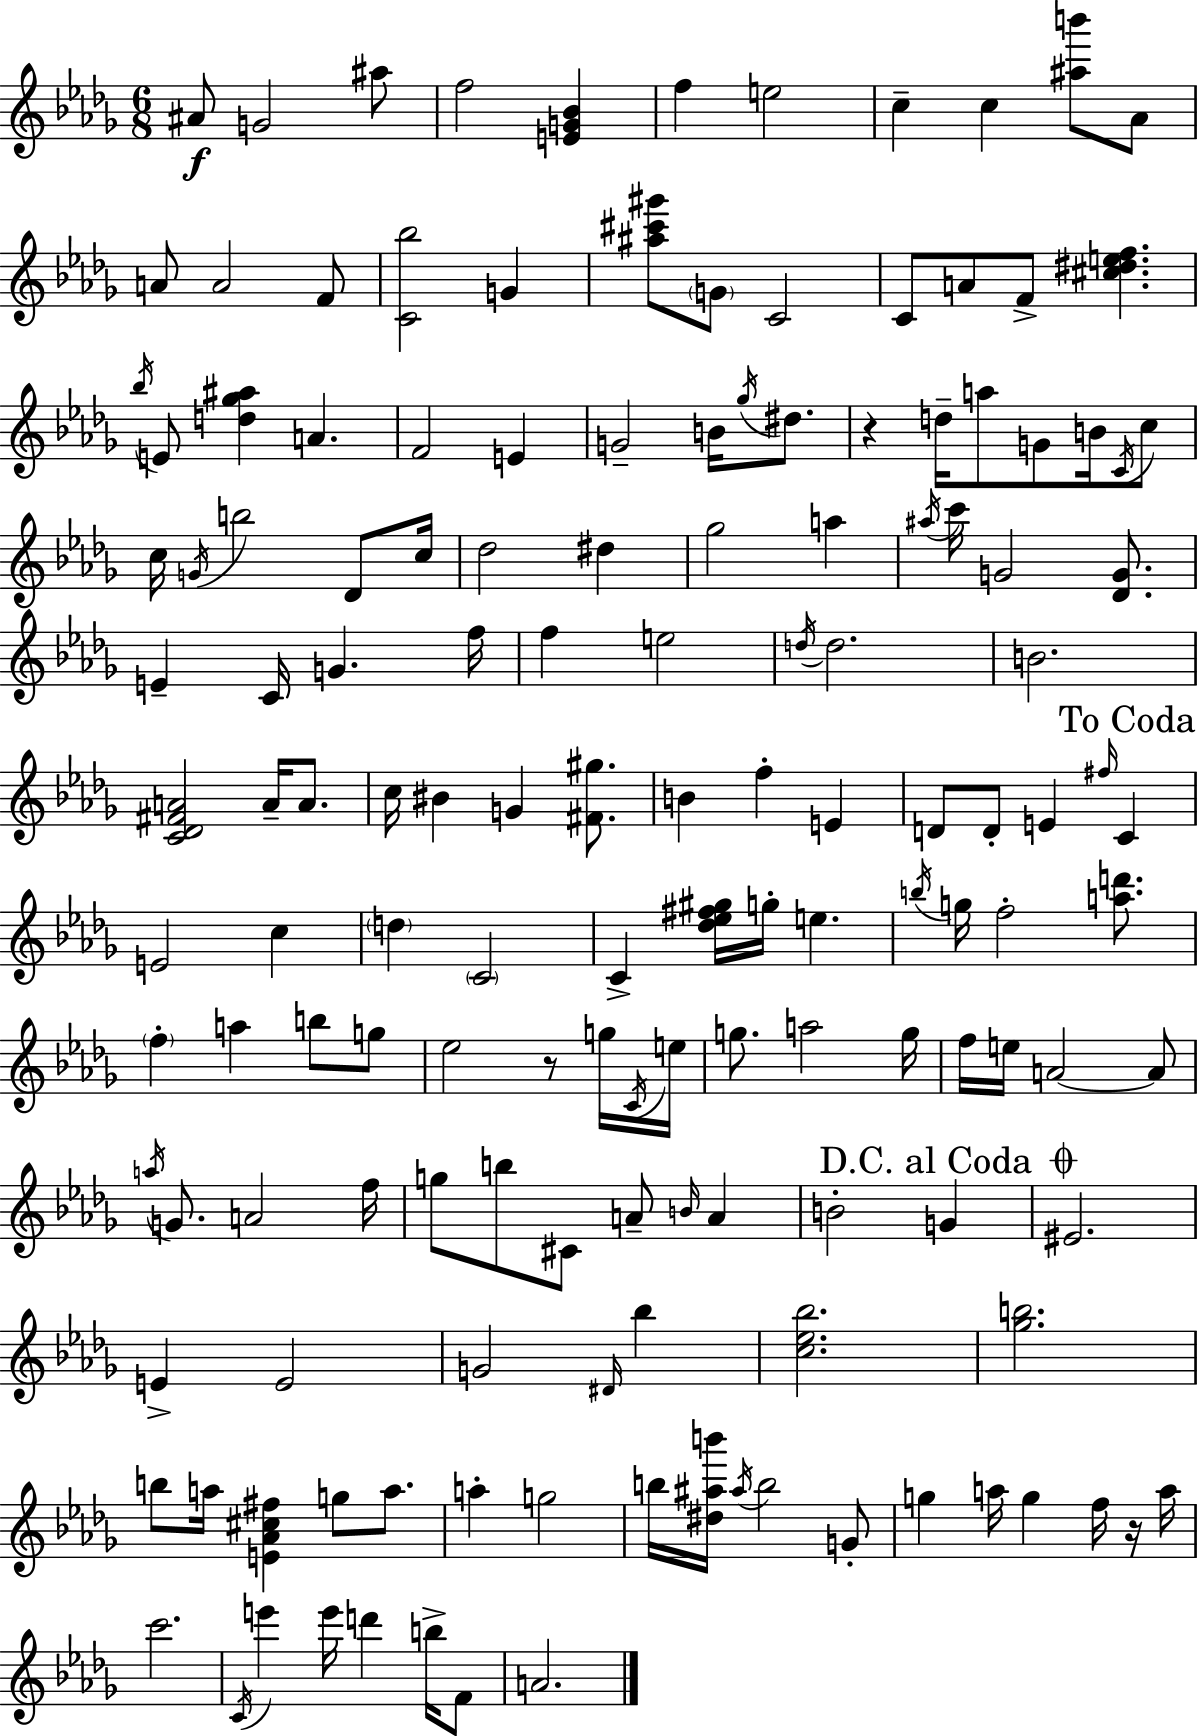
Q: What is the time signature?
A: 6/8